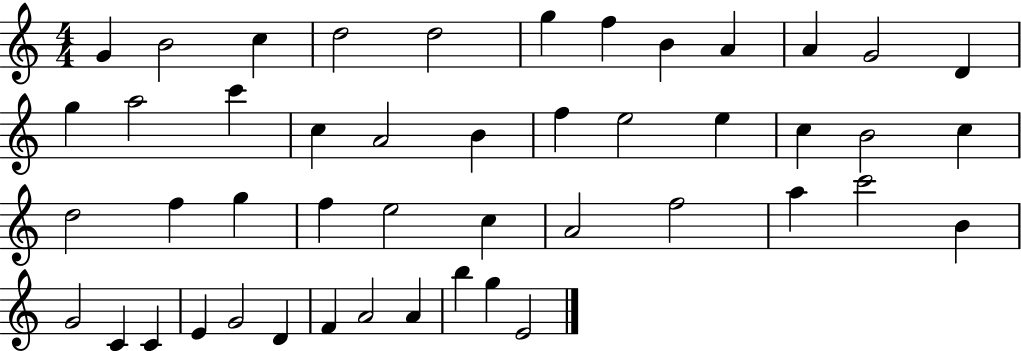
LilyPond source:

{
  \clef treble
  \numericTimeSignature
  \time 4/4
  \key c \major
  g'4 b'2 c''4 | d''2 d''2 | g''4 f''4 b'4 a'4 | a'4 g'2 d'4 | \break g''4 a''2 c'''4 | c''4 a'2 b'4 | f''4 e''2 e''4 | c''4 b'2 c''4 | \break d''2 f''4 g''4 | f''4 e''2 c''4 | a'2 f''2 | a''4 c'''2 b'4 | \break g'2 c'4 c'4 | e'4 g'2 d'4 | f'4 a'2 a'4 | b''4 g''4 e'2 | \break \bar "|."
}